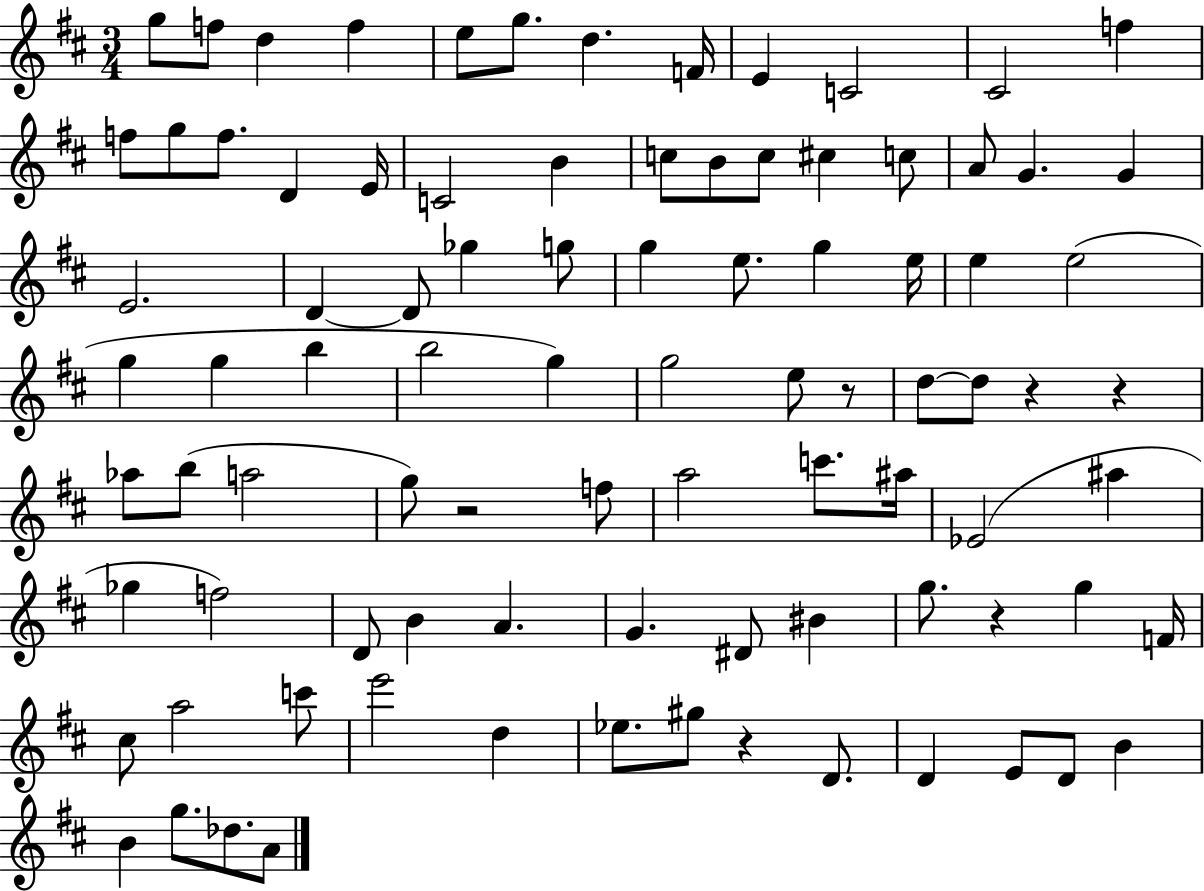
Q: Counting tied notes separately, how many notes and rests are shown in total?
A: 90